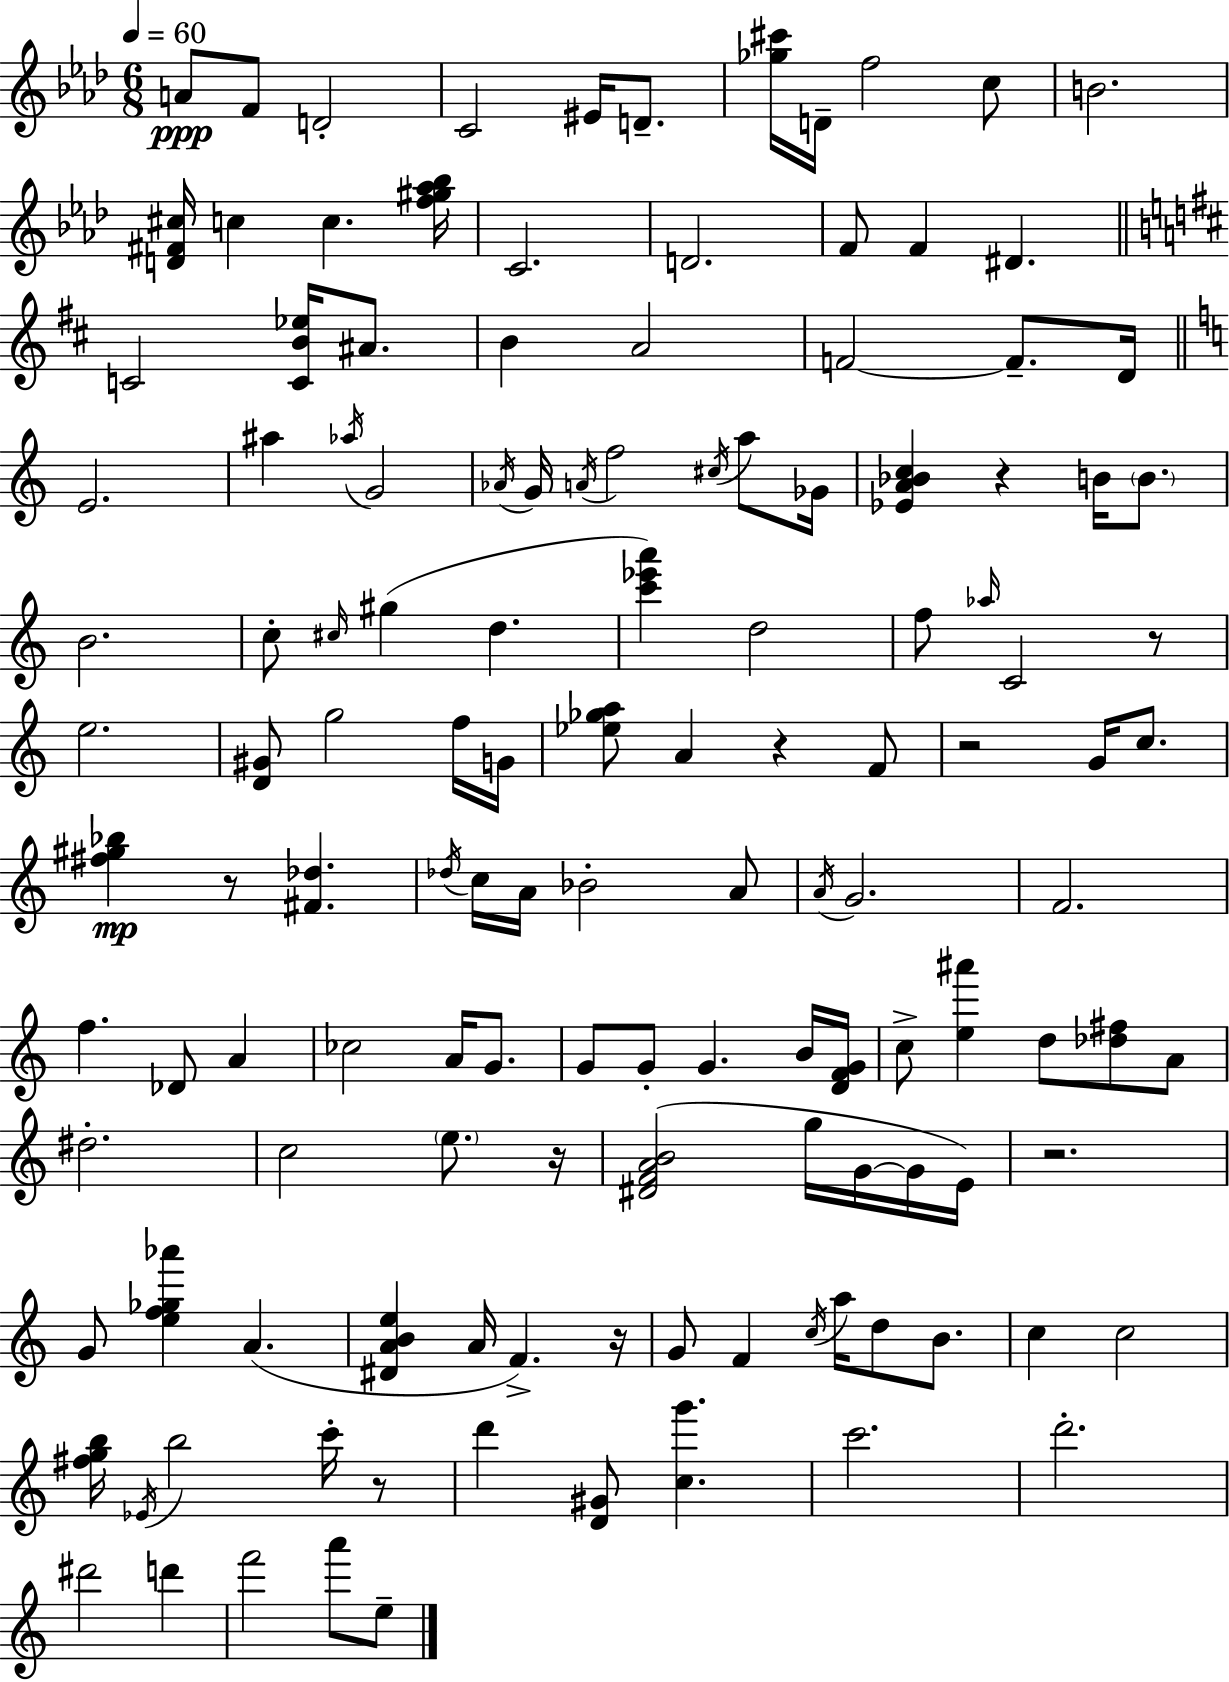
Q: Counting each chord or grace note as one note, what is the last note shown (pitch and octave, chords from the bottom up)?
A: E5